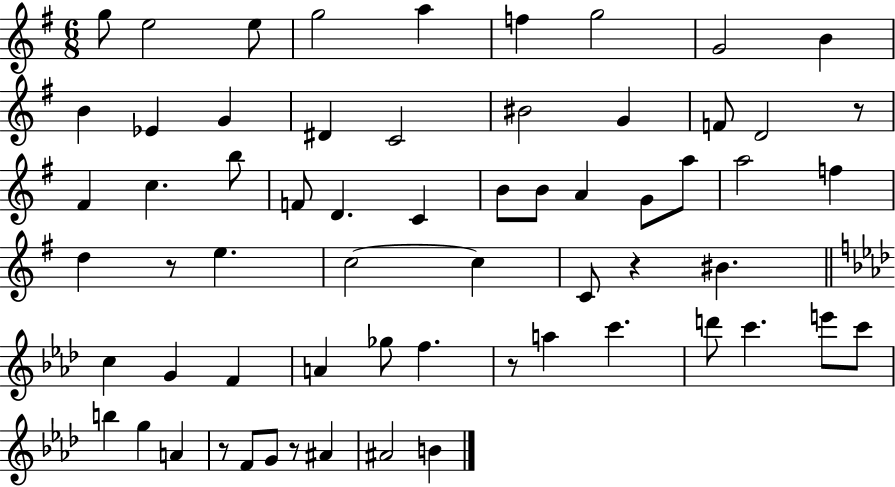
G5/e E5/h E5/e G5/h A5/q F5/q G5/h G4/h B4/q B4/q Eb4/q G4/q D#4/q C4/h B#4/h G4/q F4/e D4/h R/e F#4/q C5/q. B5/e F4/e D4/q. C4/q B4/e B4/e A4/q G4/e A5/e A5/h F5/q D5/q R/e E5/q. C5/h C5/q C4/e R/q B#4/q. C5/q G4/q F4/q A4/q Gb5/e F5/q. R/e A5/q C6/q. D6/e C6/q. E6/e C6/e B5/q G5/q A4/q R/e F4/e G4/e R/e A#4/q A#4/h B4/q